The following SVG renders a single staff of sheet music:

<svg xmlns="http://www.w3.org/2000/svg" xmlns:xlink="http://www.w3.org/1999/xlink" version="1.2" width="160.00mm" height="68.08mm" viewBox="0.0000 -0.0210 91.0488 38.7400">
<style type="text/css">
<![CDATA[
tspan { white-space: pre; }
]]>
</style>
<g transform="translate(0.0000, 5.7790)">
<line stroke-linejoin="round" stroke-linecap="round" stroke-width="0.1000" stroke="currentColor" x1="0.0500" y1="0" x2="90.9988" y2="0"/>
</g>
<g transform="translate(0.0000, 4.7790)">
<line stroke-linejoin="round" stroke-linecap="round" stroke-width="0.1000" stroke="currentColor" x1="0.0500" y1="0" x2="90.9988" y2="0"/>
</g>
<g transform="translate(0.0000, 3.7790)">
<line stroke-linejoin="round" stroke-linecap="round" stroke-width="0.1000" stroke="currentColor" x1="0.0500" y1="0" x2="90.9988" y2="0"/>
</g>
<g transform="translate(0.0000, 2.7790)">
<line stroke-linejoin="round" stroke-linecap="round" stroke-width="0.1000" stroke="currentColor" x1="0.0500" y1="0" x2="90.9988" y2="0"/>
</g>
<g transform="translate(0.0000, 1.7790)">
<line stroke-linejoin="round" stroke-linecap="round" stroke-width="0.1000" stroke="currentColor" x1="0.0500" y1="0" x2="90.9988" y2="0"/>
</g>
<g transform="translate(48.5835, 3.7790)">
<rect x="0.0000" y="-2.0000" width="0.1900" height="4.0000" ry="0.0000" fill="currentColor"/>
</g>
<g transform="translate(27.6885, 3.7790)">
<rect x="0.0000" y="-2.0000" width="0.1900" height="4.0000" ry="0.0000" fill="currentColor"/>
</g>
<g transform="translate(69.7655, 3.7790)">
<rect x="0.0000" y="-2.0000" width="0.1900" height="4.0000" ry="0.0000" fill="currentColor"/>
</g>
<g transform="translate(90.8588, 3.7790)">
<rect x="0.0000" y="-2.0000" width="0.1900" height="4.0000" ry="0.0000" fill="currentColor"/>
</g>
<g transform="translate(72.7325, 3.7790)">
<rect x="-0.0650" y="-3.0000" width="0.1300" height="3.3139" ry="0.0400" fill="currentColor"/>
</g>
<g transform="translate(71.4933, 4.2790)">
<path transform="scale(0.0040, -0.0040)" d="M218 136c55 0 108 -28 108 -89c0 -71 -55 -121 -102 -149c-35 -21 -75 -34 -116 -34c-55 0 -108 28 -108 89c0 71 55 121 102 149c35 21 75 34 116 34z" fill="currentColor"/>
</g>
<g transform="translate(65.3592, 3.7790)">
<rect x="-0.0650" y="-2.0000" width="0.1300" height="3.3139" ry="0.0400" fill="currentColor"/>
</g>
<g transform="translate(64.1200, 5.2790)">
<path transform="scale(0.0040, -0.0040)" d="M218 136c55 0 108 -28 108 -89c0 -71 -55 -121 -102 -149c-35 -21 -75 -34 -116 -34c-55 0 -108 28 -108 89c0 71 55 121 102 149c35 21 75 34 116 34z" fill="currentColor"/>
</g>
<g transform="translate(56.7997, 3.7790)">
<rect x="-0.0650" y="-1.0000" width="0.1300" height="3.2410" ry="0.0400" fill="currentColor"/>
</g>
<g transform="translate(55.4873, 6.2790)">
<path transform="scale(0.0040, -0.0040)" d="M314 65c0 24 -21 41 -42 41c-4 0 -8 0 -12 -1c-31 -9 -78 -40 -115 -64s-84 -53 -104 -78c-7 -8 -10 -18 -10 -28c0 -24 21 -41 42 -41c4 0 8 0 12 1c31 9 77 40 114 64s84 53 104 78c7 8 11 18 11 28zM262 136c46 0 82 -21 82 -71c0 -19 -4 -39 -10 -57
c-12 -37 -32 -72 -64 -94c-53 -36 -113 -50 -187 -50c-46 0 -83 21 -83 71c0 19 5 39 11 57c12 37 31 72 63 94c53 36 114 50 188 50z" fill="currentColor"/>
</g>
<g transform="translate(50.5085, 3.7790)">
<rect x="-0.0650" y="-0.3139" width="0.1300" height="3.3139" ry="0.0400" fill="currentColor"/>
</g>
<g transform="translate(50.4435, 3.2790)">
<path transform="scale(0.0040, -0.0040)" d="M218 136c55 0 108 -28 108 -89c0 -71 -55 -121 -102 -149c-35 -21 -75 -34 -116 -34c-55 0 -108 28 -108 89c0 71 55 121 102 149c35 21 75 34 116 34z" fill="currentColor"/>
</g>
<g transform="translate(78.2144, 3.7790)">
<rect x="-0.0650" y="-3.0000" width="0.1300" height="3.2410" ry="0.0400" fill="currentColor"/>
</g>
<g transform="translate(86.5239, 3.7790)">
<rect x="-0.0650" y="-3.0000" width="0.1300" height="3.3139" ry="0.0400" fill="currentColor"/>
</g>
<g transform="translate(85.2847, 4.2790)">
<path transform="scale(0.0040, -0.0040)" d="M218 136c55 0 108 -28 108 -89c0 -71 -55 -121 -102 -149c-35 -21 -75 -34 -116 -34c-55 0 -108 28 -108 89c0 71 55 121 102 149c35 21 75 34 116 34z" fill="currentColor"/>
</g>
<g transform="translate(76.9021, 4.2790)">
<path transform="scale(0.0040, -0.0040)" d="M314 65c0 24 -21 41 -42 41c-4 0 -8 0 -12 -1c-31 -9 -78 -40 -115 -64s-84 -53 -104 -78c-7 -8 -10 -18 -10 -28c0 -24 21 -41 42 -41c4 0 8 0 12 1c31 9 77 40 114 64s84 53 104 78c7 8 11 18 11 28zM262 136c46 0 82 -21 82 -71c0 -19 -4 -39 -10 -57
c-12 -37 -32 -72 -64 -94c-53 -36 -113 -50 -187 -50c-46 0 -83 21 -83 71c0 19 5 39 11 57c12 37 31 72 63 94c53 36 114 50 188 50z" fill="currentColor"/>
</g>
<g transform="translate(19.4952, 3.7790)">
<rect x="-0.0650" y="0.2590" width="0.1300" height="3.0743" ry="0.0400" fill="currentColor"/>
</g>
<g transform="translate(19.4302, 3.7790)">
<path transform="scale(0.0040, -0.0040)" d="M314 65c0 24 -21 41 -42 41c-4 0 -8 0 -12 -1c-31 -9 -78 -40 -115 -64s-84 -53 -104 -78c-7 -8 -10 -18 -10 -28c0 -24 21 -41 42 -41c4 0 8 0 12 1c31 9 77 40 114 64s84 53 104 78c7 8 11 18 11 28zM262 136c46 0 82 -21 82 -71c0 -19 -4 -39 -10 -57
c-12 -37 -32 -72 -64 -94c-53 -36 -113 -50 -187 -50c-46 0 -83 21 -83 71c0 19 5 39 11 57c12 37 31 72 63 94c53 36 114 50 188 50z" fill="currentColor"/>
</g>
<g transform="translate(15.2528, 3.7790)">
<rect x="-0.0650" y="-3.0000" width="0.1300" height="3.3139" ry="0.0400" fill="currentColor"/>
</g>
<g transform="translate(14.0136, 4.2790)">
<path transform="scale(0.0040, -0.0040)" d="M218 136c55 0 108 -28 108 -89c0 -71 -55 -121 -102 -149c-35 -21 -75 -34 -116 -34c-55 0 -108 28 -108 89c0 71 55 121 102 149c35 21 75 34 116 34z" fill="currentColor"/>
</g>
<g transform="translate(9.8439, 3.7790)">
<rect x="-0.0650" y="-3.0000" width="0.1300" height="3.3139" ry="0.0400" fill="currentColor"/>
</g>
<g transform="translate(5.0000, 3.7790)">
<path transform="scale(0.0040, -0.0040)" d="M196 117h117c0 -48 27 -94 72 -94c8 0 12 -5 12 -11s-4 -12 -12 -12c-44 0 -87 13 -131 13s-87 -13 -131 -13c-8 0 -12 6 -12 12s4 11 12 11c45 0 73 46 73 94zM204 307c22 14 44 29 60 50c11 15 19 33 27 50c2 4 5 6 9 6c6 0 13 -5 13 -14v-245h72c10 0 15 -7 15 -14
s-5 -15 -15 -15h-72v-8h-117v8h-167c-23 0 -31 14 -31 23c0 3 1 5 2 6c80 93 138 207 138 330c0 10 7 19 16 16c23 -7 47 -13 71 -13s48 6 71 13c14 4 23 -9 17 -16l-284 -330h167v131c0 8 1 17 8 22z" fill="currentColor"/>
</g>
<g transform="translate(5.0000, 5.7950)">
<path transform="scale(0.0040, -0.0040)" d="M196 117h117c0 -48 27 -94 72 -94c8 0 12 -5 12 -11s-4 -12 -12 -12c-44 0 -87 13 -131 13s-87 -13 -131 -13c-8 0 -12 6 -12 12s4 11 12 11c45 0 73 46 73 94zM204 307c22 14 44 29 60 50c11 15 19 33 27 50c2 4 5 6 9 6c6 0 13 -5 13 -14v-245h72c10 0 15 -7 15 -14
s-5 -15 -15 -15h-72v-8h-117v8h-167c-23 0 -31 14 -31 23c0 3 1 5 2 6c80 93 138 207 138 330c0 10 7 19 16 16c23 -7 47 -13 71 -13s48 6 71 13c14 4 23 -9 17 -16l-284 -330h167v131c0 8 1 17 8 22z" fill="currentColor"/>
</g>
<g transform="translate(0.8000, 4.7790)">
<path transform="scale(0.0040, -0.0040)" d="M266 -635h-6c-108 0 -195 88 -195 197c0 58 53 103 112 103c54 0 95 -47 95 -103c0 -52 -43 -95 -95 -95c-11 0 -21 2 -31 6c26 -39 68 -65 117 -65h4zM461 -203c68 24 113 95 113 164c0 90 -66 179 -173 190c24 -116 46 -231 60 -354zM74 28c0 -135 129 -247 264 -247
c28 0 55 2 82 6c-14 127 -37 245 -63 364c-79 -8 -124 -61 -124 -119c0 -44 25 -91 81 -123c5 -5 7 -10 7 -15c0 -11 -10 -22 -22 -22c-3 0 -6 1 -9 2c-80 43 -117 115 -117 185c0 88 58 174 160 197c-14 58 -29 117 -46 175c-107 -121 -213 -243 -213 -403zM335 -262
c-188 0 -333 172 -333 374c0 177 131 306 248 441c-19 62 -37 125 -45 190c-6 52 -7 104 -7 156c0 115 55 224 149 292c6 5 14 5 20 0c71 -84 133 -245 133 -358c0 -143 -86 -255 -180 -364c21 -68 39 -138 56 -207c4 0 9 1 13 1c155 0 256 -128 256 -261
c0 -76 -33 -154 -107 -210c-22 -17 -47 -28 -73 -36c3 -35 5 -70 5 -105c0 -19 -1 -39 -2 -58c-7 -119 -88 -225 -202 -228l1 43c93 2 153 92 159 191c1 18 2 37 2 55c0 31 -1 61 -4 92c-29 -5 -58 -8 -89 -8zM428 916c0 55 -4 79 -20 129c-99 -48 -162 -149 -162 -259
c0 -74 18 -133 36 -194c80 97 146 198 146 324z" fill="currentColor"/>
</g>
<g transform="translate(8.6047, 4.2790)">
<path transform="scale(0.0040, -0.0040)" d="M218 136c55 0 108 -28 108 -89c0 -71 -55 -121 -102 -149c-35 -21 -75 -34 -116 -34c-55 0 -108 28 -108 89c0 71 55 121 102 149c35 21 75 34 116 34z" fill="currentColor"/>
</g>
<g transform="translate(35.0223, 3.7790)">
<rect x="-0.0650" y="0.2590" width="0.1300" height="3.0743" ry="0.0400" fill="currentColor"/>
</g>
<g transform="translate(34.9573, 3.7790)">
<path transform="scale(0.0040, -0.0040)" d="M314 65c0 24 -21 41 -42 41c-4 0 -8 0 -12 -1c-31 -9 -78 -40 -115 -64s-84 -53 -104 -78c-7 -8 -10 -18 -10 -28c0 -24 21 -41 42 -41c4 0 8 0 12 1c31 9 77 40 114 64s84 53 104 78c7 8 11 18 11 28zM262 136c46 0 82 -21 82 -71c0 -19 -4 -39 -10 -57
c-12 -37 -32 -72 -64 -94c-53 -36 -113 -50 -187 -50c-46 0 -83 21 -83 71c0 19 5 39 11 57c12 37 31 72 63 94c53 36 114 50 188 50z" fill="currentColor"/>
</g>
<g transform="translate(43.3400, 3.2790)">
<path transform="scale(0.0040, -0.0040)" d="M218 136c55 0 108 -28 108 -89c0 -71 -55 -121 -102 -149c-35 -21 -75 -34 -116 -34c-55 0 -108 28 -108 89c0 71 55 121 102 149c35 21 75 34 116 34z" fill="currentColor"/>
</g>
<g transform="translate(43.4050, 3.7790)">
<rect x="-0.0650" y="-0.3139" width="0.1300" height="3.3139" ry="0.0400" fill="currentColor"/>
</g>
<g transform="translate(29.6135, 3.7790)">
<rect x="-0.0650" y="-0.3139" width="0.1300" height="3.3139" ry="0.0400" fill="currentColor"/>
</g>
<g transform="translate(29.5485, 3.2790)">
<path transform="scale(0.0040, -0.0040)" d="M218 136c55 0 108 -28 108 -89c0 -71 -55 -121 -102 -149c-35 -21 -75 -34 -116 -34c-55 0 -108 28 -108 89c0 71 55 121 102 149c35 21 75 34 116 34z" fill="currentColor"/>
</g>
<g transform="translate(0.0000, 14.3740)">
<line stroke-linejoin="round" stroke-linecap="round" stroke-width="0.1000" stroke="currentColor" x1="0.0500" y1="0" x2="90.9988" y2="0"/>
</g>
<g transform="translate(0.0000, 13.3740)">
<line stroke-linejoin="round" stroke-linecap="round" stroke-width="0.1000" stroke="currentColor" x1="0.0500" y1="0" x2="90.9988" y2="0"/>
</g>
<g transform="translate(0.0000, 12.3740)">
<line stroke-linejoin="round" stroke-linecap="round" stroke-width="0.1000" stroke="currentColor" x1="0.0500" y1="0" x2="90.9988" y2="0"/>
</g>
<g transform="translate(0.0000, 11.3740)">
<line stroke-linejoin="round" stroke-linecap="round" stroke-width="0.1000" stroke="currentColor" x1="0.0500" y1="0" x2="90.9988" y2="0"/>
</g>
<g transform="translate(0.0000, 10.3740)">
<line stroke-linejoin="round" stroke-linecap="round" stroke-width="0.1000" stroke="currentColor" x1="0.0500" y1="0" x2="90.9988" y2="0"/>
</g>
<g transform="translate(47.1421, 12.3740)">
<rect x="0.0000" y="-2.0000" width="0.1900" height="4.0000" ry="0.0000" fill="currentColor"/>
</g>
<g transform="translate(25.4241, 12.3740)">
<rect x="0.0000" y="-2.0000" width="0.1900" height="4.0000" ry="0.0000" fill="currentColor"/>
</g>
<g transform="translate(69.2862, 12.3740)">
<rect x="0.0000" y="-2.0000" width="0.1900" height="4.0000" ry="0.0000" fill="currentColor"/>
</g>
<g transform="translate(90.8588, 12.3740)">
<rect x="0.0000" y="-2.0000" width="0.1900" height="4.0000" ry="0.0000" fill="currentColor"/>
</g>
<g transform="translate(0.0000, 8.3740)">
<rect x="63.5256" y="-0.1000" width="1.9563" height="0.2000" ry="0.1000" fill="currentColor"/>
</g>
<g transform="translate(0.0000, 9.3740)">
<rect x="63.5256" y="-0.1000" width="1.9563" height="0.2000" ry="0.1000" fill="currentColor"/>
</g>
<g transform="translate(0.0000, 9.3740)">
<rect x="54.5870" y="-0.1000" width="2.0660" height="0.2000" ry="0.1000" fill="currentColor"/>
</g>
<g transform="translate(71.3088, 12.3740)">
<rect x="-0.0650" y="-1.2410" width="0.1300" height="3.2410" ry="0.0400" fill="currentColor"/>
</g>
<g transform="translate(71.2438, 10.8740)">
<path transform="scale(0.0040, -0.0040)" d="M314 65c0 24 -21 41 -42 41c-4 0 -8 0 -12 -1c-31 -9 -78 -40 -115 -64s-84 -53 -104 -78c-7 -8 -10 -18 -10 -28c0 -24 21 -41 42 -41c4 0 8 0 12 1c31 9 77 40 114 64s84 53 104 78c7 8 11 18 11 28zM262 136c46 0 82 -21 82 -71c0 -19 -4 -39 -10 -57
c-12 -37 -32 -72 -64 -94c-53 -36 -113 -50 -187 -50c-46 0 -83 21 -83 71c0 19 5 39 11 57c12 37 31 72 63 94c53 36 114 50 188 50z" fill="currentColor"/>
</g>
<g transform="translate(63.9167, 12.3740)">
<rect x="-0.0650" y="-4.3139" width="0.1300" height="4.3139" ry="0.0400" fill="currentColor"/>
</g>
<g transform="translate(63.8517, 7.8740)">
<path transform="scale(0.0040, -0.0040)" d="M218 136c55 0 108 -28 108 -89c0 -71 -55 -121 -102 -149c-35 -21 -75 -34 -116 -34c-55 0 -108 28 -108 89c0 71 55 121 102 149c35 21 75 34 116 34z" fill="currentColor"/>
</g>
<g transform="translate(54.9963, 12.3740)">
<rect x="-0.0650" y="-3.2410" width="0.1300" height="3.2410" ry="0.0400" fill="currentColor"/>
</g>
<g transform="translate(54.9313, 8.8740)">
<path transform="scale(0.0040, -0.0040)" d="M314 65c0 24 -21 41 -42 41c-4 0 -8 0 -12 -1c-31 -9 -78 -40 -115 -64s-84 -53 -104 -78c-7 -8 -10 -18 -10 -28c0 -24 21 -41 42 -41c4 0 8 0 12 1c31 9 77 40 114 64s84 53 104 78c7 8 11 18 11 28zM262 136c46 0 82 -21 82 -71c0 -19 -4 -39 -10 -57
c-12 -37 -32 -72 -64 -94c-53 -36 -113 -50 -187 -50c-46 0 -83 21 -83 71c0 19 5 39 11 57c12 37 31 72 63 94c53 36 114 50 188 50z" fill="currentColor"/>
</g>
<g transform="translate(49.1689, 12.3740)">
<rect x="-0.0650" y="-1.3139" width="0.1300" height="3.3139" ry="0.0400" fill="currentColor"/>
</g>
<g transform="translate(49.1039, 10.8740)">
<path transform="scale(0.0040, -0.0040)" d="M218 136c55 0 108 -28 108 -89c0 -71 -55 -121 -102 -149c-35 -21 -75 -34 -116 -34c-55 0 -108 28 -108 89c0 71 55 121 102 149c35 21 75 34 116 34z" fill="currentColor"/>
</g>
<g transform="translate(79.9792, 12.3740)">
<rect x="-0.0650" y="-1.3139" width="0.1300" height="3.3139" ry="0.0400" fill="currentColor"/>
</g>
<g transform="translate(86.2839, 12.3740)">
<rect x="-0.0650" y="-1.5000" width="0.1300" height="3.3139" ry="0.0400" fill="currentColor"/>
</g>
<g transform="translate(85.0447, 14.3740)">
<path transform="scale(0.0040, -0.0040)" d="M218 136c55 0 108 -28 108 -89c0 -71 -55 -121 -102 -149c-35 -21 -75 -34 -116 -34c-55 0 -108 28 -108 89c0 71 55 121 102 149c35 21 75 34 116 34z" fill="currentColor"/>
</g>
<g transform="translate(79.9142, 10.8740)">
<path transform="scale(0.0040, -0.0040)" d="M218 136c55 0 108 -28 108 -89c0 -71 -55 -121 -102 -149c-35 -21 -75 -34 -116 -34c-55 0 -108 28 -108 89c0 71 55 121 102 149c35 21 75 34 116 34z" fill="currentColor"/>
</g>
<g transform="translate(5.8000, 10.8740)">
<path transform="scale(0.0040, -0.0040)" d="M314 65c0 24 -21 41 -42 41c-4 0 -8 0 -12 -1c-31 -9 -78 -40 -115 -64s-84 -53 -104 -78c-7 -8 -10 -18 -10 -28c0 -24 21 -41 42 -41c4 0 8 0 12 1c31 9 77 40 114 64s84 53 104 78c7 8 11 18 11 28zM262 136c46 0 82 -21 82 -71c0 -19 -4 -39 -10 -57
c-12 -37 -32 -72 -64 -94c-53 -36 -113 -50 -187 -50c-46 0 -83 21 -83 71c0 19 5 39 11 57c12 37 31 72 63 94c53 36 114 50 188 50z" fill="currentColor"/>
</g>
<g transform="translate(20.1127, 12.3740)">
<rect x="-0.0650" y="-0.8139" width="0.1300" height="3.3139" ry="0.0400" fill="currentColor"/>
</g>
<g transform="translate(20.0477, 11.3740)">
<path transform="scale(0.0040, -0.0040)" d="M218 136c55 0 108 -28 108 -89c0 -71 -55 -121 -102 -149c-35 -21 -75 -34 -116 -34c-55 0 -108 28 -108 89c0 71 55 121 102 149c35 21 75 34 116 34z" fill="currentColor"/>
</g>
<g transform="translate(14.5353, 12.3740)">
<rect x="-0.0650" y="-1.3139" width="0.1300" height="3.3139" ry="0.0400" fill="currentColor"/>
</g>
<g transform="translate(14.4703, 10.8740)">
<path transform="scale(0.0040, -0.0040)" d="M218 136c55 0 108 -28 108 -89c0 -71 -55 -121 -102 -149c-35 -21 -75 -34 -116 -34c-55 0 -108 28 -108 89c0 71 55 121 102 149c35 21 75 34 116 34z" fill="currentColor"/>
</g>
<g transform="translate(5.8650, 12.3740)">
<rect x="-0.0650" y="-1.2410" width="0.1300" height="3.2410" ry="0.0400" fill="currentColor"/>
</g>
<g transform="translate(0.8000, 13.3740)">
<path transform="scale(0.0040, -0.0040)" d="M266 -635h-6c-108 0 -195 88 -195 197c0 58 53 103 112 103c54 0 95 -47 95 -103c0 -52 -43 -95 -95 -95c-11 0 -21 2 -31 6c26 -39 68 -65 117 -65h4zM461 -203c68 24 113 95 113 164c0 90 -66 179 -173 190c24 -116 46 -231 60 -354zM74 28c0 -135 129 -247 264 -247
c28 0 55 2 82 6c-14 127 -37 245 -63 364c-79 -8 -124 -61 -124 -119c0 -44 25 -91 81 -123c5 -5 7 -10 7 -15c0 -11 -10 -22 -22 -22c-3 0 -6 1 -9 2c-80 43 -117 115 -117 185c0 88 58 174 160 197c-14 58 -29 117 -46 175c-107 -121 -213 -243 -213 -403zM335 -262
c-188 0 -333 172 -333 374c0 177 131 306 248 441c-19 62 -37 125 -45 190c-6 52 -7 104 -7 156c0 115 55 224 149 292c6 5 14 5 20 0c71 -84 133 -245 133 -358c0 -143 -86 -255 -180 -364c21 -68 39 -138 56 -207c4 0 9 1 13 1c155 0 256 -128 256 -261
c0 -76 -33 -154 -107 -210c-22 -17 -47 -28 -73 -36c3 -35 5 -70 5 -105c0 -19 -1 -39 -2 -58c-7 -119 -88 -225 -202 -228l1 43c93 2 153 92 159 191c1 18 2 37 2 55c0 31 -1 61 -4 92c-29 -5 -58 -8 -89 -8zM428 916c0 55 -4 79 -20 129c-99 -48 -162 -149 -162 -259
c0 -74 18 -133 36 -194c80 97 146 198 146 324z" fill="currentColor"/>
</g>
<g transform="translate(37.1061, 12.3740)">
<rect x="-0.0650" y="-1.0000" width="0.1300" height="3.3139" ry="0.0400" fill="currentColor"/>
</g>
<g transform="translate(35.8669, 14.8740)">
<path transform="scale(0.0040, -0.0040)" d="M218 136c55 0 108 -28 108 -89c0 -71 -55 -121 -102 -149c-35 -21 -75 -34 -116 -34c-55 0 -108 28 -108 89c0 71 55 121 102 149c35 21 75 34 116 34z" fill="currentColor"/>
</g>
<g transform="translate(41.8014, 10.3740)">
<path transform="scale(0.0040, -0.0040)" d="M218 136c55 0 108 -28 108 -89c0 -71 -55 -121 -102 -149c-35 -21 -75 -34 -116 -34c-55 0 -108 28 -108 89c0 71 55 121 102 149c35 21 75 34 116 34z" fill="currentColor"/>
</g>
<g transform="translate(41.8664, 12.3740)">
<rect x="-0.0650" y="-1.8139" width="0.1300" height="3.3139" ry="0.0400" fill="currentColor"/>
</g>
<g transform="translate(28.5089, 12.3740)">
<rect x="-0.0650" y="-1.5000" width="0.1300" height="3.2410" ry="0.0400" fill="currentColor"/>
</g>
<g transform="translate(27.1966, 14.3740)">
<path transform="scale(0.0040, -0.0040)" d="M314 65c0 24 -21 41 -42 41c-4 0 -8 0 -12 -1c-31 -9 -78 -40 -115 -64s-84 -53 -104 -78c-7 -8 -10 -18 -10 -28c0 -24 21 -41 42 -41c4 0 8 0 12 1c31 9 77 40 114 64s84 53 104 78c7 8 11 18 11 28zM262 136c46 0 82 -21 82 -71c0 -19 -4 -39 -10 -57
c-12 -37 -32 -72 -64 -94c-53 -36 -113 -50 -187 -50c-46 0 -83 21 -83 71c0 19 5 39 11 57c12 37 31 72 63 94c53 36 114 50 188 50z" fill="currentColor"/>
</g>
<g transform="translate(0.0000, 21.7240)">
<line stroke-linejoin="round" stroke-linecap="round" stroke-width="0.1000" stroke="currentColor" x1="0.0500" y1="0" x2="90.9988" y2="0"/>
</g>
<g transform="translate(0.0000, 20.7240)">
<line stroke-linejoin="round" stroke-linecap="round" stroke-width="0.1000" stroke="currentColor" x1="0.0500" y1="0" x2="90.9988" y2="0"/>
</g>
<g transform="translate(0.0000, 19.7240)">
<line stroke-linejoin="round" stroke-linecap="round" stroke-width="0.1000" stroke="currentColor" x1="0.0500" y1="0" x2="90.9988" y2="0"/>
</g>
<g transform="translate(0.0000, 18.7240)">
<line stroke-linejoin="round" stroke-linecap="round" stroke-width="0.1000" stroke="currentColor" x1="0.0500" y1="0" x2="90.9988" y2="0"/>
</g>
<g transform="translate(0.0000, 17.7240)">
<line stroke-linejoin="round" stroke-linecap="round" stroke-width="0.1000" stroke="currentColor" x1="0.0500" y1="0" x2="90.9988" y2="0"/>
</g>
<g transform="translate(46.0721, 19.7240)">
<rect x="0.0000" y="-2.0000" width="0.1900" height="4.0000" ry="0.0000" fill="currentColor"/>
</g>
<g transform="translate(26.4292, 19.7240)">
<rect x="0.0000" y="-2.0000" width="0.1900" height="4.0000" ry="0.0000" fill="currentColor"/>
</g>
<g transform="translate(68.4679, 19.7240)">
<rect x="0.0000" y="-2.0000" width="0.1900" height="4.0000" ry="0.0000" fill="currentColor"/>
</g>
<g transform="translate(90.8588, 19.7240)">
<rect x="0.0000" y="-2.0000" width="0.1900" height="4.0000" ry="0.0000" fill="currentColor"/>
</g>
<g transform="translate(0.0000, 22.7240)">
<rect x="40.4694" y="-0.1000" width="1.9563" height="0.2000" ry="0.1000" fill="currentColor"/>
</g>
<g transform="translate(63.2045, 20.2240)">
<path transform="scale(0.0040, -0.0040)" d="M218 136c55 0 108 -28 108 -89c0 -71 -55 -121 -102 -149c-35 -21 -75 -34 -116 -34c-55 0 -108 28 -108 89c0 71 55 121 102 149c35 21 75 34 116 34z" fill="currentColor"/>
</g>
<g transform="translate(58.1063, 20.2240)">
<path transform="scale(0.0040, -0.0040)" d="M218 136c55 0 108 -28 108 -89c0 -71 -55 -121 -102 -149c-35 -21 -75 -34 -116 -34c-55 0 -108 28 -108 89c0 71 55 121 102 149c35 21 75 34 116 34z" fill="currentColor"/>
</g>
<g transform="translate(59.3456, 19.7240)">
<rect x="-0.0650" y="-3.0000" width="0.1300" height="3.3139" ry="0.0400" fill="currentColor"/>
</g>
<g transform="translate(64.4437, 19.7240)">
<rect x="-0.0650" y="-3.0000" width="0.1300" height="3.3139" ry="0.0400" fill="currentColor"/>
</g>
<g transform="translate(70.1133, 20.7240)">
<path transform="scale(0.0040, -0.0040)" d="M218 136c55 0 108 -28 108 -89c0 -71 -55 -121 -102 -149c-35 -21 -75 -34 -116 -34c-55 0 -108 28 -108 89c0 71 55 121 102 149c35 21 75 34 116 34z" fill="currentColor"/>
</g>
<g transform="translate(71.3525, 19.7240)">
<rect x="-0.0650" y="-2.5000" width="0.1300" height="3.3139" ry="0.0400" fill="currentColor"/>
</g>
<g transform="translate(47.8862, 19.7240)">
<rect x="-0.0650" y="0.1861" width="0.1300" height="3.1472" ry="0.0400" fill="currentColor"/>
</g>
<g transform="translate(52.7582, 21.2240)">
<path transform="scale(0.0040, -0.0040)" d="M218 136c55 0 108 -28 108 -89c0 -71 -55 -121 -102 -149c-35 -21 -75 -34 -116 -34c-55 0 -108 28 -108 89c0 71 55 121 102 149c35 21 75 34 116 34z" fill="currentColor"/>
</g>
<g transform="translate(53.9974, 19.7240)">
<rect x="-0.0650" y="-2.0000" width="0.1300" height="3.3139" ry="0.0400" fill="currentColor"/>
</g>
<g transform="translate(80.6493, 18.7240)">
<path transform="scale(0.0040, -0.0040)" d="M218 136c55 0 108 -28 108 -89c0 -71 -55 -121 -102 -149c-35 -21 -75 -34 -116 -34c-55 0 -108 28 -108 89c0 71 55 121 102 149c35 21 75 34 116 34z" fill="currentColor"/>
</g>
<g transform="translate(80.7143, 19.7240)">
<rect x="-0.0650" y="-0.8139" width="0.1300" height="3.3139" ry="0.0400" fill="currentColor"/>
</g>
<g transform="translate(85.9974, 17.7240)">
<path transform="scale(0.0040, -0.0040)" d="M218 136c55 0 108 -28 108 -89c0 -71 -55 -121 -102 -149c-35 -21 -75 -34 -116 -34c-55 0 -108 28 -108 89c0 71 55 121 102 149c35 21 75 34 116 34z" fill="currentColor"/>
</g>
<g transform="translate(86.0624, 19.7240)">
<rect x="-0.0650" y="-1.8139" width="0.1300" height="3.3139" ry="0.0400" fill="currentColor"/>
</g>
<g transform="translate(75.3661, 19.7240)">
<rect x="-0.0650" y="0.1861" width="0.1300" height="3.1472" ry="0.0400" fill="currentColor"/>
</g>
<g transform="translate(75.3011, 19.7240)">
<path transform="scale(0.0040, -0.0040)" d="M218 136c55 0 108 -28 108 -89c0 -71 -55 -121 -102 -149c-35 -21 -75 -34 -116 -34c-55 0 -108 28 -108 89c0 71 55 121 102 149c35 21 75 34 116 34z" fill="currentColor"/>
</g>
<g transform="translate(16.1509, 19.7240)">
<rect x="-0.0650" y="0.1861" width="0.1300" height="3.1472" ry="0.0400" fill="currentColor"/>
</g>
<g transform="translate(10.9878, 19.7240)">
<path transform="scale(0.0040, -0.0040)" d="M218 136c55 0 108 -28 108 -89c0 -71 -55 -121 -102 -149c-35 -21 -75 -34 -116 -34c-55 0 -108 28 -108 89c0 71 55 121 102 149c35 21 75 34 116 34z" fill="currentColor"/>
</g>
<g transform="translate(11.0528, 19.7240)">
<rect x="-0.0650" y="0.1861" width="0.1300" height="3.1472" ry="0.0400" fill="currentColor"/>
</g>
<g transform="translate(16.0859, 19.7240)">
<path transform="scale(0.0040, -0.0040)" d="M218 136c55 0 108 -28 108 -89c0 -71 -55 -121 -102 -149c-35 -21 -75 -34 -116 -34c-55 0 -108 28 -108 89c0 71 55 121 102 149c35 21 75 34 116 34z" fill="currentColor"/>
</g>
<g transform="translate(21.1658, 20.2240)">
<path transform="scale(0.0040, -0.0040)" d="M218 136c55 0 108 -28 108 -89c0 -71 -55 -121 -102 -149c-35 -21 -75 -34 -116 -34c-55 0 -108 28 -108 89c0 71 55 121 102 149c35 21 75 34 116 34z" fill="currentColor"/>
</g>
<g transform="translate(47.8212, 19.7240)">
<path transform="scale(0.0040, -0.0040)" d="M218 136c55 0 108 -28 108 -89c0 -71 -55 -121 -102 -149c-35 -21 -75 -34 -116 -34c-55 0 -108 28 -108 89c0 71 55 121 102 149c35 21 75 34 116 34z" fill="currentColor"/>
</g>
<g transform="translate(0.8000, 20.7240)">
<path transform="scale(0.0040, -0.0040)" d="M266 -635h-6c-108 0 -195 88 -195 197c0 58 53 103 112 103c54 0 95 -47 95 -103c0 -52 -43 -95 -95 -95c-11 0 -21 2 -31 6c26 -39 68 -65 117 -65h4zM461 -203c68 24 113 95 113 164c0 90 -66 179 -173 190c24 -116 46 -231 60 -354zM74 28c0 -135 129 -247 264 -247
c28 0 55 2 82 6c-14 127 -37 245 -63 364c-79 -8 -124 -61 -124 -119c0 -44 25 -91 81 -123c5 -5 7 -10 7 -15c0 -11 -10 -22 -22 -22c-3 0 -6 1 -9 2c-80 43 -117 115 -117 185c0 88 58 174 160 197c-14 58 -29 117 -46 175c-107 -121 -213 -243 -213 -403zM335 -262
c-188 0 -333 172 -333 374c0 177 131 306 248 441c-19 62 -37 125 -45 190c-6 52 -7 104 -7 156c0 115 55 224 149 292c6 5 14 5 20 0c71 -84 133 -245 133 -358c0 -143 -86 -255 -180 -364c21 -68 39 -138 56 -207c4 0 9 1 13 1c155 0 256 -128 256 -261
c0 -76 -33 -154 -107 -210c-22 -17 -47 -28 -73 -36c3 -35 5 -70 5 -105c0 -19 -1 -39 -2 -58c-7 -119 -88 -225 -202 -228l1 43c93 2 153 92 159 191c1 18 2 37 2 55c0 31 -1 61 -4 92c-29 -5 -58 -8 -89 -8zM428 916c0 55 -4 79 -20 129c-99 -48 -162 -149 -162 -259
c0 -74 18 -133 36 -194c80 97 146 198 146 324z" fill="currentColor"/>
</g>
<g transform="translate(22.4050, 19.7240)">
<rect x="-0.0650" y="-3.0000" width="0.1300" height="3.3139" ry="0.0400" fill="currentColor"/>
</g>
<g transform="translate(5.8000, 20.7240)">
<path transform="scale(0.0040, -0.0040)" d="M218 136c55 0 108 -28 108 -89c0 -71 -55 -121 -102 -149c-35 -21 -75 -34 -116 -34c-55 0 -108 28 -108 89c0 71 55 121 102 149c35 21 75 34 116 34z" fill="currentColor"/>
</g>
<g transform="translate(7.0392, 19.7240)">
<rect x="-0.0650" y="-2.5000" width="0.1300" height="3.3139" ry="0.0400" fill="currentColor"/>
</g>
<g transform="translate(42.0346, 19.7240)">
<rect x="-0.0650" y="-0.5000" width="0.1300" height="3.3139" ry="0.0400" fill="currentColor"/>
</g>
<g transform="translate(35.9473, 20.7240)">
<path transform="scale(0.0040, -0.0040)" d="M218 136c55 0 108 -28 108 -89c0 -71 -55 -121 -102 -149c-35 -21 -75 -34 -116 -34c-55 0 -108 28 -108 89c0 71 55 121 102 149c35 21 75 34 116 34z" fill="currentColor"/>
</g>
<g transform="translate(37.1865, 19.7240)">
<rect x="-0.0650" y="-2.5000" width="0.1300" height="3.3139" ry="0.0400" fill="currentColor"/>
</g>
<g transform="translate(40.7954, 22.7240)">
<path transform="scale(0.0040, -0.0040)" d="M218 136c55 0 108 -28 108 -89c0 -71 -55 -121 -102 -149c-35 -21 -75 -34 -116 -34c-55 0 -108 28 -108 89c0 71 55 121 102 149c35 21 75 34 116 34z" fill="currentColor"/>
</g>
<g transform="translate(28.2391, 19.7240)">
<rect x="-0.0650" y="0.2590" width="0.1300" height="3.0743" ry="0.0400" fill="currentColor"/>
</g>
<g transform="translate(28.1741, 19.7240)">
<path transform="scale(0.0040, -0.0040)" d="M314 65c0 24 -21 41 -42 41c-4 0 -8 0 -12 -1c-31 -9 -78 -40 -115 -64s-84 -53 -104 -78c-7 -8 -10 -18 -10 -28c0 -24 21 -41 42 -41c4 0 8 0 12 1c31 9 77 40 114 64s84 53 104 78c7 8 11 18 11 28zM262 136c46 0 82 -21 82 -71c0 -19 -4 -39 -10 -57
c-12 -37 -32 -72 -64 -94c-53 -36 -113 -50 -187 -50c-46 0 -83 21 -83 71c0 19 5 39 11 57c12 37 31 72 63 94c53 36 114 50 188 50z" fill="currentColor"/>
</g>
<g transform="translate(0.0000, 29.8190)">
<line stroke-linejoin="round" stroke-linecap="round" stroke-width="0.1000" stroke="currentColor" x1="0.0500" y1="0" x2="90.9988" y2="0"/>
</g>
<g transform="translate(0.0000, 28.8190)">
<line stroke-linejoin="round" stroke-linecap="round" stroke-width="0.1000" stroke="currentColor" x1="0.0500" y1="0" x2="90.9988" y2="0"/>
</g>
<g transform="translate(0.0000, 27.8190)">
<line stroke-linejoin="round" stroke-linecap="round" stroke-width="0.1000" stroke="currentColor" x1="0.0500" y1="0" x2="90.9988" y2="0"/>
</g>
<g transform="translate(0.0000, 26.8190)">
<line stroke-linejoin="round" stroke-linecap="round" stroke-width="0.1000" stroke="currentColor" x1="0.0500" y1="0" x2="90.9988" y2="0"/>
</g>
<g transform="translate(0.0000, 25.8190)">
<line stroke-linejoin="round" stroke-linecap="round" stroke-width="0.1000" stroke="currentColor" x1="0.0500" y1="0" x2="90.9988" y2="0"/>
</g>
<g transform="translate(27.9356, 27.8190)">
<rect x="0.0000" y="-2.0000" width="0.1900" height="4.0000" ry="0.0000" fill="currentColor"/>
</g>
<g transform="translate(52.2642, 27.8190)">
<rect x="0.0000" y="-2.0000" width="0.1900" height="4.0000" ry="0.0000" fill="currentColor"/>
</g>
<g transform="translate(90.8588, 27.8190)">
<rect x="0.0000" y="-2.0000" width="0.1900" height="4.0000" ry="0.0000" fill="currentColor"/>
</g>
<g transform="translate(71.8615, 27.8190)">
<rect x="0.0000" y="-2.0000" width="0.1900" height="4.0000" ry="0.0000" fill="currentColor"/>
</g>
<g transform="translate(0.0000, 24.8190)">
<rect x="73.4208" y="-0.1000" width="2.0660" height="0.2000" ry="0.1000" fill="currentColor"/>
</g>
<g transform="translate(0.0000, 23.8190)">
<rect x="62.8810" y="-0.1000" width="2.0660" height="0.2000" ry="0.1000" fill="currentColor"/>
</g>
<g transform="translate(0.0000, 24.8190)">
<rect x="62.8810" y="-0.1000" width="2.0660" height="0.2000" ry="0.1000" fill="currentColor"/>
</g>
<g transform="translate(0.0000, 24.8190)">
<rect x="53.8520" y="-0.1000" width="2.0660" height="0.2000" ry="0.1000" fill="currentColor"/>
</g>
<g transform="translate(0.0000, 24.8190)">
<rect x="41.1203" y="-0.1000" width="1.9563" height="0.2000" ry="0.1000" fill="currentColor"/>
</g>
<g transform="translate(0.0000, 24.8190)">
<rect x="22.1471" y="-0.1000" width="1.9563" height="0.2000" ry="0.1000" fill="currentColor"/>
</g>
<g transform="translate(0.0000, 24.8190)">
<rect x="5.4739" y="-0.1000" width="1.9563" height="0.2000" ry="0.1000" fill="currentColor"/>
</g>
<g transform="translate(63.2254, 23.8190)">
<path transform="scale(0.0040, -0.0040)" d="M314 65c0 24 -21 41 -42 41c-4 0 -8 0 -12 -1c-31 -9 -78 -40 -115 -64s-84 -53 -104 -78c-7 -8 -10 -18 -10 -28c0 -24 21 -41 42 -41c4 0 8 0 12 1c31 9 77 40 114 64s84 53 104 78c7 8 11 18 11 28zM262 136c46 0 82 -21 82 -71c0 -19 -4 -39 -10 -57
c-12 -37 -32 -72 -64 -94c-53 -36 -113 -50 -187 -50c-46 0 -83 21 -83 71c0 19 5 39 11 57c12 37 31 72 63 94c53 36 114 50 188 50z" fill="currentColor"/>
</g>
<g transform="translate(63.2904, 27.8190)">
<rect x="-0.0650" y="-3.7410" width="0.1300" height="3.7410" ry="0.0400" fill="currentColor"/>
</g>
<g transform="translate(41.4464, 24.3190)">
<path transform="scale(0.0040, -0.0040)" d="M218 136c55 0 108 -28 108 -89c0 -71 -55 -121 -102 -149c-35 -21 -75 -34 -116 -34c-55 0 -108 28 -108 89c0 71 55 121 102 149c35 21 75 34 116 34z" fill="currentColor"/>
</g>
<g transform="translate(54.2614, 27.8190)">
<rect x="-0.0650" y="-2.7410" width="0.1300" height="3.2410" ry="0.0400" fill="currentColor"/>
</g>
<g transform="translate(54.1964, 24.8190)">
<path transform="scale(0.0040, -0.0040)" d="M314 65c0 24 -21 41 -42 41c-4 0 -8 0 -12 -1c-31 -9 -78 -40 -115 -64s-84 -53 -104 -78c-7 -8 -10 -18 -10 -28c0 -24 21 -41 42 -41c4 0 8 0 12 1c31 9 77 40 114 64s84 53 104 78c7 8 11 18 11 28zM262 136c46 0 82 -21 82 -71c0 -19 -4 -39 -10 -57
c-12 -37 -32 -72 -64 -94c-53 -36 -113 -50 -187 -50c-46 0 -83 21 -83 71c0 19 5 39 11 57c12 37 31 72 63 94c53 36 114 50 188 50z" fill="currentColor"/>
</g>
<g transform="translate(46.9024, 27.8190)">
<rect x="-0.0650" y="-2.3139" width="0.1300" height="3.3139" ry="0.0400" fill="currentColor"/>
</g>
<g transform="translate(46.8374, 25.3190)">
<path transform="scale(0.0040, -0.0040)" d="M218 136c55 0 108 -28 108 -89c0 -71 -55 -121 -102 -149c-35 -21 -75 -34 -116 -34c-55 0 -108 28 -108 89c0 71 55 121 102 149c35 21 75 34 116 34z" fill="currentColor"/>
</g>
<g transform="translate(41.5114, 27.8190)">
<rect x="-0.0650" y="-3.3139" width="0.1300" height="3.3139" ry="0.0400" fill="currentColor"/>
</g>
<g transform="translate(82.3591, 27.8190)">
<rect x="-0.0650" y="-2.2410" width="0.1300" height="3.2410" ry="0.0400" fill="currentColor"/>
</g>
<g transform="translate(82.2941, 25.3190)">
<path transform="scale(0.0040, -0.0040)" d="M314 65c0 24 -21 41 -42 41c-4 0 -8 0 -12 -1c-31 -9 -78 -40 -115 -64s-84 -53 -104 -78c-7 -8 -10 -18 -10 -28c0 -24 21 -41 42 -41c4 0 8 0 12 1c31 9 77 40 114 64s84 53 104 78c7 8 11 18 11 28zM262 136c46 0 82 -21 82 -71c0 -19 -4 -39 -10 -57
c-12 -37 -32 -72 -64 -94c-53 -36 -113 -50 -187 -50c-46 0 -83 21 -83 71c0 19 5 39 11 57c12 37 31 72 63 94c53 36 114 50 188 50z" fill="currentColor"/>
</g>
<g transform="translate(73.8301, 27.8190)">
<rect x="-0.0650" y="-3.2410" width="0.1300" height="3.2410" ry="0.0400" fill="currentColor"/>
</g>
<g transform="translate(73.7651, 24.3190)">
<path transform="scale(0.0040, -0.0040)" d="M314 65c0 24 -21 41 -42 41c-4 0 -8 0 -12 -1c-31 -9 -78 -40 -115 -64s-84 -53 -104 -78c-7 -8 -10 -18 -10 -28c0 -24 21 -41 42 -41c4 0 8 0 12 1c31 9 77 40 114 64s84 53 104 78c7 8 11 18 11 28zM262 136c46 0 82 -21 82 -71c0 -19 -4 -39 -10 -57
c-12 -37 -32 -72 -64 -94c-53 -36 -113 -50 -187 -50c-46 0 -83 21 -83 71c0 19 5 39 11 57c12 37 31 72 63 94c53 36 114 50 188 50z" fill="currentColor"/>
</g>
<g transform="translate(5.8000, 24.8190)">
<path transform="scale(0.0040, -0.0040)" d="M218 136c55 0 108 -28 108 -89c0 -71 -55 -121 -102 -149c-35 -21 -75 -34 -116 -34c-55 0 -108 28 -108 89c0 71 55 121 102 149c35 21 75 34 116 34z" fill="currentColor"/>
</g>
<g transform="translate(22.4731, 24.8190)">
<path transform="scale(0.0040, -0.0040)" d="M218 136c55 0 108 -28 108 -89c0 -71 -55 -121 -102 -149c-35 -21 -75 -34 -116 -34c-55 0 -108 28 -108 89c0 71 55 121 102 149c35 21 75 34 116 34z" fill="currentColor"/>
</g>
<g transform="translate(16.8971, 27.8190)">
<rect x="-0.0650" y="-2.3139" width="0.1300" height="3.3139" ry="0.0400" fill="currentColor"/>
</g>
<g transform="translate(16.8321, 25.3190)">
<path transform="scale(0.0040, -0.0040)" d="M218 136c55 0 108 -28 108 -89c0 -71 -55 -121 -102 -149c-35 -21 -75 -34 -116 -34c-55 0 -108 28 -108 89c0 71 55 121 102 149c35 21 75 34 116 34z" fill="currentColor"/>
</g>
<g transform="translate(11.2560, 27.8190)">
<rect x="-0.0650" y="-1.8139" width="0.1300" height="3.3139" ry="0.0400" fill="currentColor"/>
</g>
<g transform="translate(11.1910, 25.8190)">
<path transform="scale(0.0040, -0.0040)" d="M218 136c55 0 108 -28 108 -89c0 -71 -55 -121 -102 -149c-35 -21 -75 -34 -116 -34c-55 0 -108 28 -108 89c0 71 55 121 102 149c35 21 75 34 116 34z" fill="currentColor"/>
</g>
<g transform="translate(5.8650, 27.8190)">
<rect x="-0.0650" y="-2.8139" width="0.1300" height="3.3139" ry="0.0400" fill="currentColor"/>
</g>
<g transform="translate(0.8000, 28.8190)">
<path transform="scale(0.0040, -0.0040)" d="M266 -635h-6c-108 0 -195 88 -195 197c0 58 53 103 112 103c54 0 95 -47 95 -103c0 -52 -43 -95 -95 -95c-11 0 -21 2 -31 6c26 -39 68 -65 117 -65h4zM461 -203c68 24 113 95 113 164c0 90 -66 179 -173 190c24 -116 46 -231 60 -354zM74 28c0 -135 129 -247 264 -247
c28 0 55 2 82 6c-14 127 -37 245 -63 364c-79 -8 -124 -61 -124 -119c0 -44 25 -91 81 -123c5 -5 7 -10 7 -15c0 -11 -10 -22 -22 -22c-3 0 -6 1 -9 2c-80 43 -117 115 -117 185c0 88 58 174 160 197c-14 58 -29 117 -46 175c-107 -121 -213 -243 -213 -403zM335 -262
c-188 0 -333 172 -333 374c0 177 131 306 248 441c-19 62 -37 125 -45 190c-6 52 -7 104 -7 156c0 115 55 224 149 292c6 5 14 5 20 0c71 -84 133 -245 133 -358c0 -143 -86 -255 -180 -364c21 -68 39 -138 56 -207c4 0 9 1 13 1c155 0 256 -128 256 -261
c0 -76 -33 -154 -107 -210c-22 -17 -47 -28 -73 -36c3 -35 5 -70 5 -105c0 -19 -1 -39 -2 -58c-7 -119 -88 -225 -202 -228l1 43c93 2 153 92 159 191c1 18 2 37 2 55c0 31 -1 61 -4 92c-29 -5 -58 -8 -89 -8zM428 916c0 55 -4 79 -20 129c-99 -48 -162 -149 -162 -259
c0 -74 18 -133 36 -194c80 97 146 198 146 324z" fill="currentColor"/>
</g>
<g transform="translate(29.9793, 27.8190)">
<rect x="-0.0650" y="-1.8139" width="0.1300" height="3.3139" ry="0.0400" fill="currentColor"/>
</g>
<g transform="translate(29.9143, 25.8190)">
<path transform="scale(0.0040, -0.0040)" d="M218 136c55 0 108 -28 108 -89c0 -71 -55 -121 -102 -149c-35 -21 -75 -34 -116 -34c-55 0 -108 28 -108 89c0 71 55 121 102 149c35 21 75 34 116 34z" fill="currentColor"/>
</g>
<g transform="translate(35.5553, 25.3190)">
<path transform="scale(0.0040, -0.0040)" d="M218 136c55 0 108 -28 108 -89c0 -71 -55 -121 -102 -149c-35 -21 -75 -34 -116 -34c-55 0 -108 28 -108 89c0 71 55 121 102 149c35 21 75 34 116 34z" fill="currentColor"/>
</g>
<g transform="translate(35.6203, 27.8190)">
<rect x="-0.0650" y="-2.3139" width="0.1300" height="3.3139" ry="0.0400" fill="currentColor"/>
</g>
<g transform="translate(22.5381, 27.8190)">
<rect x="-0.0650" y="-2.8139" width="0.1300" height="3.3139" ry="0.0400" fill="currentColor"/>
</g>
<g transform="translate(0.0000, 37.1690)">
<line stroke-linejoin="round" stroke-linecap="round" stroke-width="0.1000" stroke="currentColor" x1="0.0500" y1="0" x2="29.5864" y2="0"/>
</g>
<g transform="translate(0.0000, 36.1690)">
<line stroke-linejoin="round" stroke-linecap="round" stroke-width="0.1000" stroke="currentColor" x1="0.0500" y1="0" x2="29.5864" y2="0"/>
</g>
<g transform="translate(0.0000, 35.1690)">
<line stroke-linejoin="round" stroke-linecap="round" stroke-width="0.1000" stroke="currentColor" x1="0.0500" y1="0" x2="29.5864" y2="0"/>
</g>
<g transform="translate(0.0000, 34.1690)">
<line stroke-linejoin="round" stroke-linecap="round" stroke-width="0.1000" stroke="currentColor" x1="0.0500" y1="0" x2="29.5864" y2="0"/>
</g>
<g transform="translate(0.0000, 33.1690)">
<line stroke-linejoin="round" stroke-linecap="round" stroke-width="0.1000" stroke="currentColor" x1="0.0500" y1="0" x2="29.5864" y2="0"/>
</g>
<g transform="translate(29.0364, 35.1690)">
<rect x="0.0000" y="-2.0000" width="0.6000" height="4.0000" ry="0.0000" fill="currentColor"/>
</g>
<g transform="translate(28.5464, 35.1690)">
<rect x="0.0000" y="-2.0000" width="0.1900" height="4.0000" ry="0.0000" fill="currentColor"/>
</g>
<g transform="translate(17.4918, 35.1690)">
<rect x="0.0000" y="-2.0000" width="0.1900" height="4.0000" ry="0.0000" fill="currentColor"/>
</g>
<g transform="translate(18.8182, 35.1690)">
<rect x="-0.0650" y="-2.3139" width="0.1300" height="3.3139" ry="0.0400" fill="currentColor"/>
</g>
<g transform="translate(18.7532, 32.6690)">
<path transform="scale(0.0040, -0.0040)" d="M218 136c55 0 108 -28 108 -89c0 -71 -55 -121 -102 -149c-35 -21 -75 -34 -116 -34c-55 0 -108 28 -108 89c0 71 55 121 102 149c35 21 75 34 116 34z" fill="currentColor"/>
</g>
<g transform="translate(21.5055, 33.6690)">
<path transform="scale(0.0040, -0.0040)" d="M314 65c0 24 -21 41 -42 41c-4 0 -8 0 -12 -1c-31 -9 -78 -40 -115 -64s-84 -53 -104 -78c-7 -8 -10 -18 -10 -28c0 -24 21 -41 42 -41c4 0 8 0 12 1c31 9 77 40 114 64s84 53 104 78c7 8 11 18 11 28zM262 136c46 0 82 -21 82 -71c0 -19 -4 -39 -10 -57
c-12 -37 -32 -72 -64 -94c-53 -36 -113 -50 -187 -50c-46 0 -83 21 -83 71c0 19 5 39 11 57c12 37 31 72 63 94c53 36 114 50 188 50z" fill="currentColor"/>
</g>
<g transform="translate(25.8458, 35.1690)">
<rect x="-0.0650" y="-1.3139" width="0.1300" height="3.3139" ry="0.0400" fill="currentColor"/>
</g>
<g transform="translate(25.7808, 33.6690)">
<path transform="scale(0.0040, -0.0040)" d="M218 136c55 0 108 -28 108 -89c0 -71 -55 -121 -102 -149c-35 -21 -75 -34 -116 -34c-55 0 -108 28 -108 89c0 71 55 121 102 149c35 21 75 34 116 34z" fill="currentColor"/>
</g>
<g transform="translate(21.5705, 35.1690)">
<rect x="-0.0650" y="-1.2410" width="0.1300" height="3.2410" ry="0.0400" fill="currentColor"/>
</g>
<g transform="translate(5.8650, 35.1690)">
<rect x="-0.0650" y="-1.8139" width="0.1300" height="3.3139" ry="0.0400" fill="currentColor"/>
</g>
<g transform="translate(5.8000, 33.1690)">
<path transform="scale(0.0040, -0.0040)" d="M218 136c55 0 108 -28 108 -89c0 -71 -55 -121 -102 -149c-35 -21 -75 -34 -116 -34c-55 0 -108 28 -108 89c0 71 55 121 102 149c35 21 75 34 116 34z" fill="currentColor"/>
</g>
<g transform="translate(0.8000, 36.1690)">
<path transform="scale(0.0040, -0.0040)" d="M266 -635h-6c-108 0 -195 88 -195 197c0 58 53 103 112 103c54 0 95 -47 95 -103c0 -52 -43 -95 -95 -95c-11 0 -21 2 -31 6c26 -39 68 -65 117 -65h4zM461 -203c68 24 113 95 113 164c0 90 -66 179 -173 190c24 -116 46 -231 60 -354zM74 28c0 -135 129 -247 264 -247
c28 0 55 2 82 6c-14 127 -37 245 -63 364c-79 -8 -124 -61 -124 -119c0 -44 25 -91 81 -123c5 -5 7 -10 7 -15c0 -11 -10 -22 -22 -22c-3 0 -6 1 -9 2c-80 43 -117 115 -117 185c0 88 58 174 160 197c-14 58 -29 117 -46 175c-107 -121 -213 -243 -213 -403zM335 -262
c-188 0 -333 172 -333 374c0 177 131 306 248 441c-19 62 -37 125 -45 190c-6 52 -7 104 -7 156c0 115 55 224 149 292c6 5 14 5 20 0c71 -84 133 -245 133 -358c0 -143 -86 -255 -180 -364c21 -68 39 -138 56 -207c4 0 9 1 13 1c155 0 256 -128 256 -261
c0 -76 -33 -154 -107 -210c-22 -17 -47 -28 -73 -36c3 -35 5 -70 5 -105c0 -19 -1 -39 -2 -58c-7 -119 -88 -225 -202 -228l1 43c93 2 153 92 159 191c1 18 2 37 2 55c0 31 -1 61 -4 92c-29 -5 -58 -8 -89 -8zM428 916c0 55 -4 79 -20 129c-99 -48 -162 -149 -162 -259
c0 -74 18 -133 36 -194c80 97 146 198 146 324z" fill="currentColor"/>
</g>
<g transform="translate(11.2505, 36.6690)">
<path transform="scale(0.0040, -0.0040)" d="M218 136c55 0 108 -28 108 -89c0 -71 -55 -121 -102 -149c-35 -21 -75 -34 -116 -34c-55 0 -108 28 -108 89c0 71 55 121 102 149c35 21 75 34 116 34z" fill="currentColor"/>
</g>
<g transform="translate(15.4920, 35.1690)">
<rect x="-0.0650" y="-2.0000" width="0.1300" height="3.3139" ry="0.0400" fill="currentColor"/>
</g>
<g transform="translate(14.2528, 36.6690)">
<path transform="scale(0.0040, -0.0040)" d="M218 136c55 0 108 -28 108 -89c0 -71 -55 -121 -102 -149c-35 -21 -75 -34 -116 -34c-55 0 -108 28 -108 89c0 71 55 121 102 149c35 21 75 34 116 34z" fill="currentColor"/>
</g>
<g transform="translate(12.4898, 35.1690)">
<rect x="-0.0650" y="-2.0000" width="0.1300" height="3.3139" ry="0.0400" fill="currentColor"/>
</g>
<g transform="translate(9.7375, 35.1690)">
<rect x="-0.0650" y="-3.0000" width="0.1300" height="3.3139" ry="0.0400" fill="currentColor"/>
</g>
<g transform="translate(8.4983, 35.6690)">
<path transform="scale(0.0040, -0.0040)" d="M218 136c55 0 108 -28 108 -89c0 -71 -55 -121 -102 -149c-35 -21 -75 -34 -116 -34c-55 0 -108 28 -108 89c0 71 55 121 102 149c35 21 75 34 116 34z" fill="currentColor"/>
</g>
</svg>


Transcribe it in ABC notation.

X:1
T:
M:4/4
L:1/8
K:C
A2 A2 B4 | c2 B4 c2 | c2 D4 F2 | A2 A4 A2 |
e4 e2 d2 | E4 D2 f2 | e2 b4 d'2 | e4 e2 E2 |
G2 B2 B2 A2 | B4 G2 C2 | B2 F2 A2 A2 | G2 B2 d2 f2 |
a2 f2 g2 a2 | f2 g2 b2 g2 | a4 c'4 | b4 g4 |
f2 A2 F2 F2 | g2 e4 e2 |]